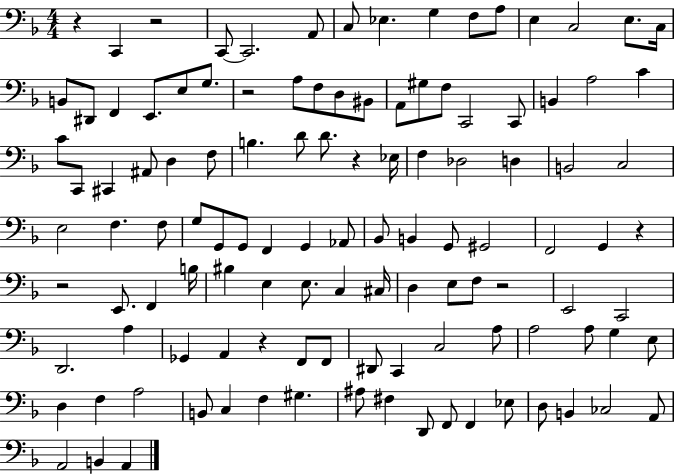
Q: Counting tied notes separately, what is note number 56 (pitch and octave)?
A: Bb2